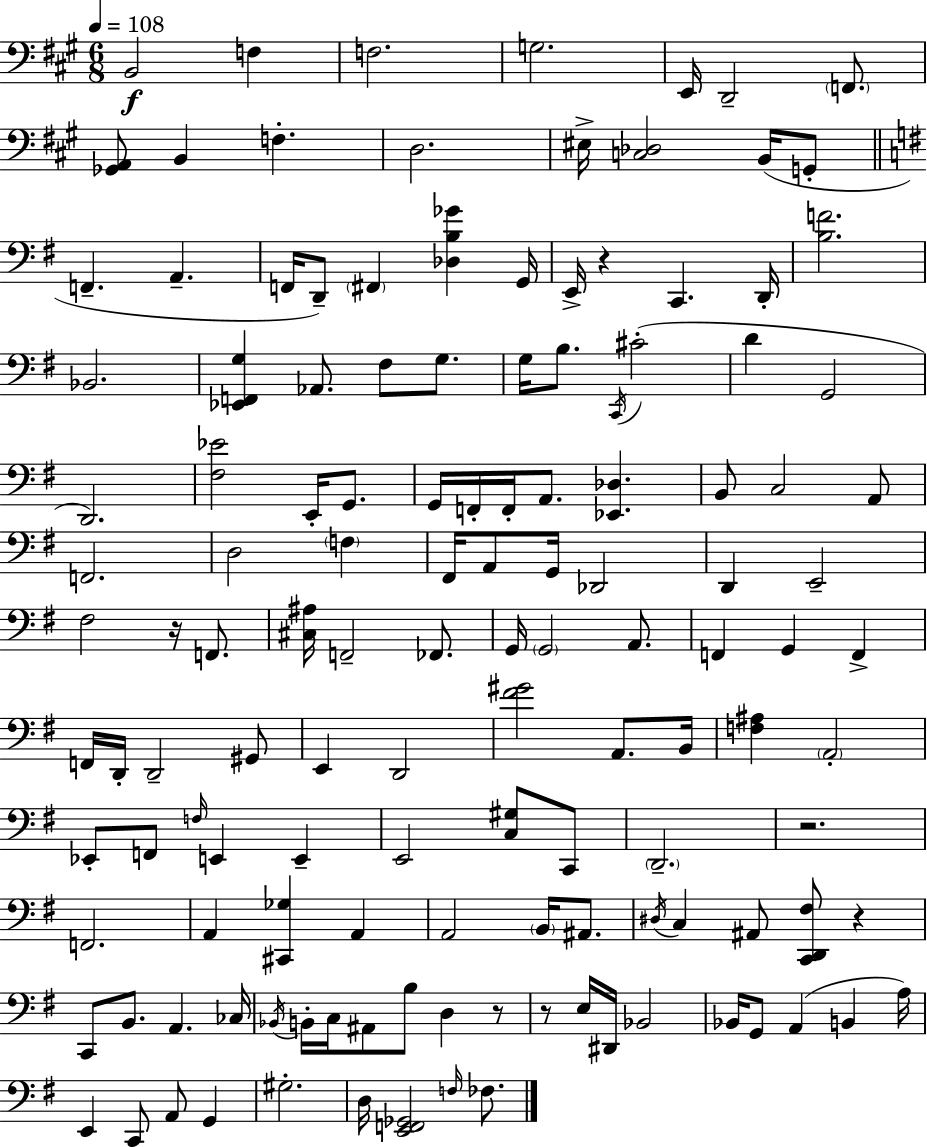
B2/h F3/q F3/h. G3/h. E2/s D2/h F2/e. [Gb2,A2]/e B2/q F3/q. D3/h. E#3/s [C3,Db3]/h B2/s G2/e F2/q. A2/q. F2/s D2/e F#2/q [Db3,B3,Gb4]/q G2/s E2/s R/q C2/q. D2/s [B3,F4]/h. Bb2/h. [Eb2,F2,G3]/q Ab2/e. F#3/e G3/e. G3/s B3/e. {C2/s} C#4/h D4/q G2/h D2/h. [F#3,Eb4]/h E2/s G2/e. G2/s F2/s F2/s A2/e. [Eb2,Db3]/q. B2/e C3/h A2/e F2/h. D3/h F3/q F#2/s A2/e G2/s Db2/h D2/q E2/h F#3/h R/s F2/e. [C#3,A#3]/s F2/h Fb2/e. G2/s G2/h A2/e. F2/q G2/q F2/q F2/s D2/s D2/h G#2/e E2/q D2/h [F#4,G#4]/h A2/e. B2/s [F3,A#3]/q A2/h Eb2/e F2/e {F3/s} E2/q E2/q E2/h [C3,G#3]/e C2/e D2/h. R/h. F2/h. A2/q [C#2,Gb3]/q A2/q A2/h B2/s A#2/e. {D#3/s} C3/q A#2/e [C2,D2,F#3]/e R/q C2/e B2/e. A2/q. Cb3/s {Bb2/s} B2/s C3/s A#2/e B3/e D3/q R/e R/e E3/s D#2/s Bb2/h Bb2/s G2/e A2/q B2/q A3/s E2/q C2/e A2/e G2/q G#3/h. D3/s [E2,F2,Gb2]/h {F3/s} Fb3/e.